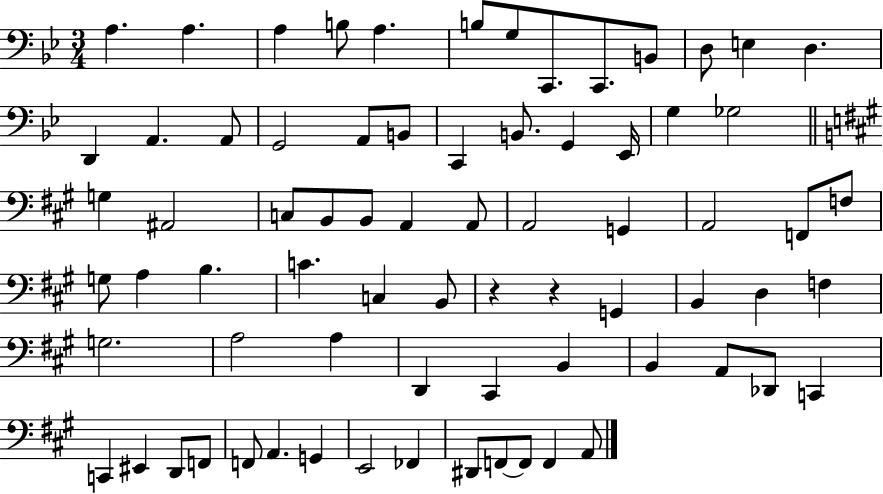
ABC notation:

X:1
T:
M:3/4
L:1/8
K:Bb clef=bass
A,3 A,3 | A,2 =B, A,3 | =B, G, C,,3/2 C,,3/2 =B,, | D, =E,2 D,3 |
D,,2 A,,3 A,, | G,,4 A,, =B,, | C,,2 =B,,3/2 G,,2 E,,/2 | G,2 _G,4 ||
K:A clef=bass
=G,2 ^A,,4 | =C, B,, B,, A,,2 A,, | A,,4 =G,,2 | A,,4 =F,, =F, |
=G, A,2 B,3 | =C3 =C,2 B,, | z2 z2 =G,,2 | B,,2 D,2 =F,2 |
=G,6 | A,4 A,2 | D,,2 C,,2 B,,2 | B,,2 A,, _D,, =C,,2 |
=C,,2 ^E,,2 D,, =F,, | =F,, A,,3 =G,,2 | E,,4 _F,,2 | ^D,, =F,,- =F,, =F,,2 A,, |]